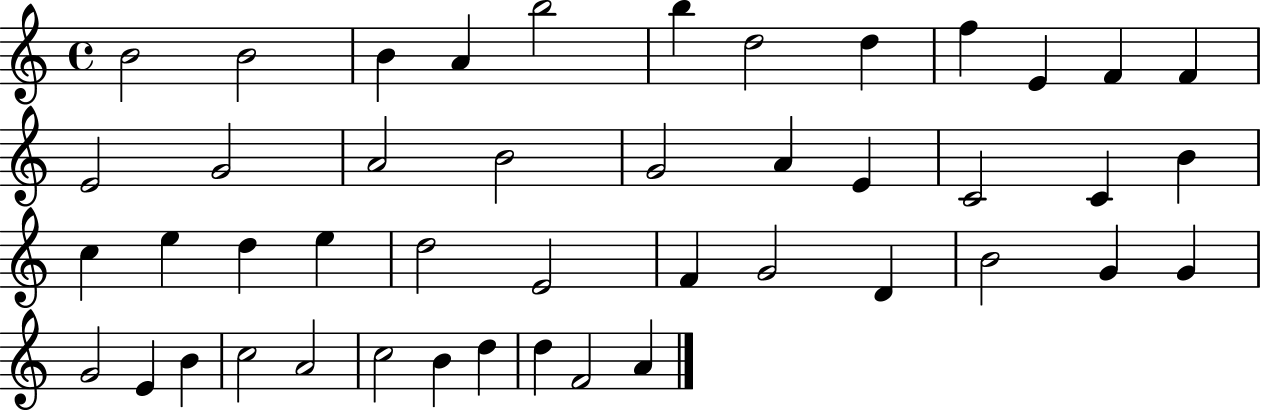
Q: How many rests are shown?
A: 0